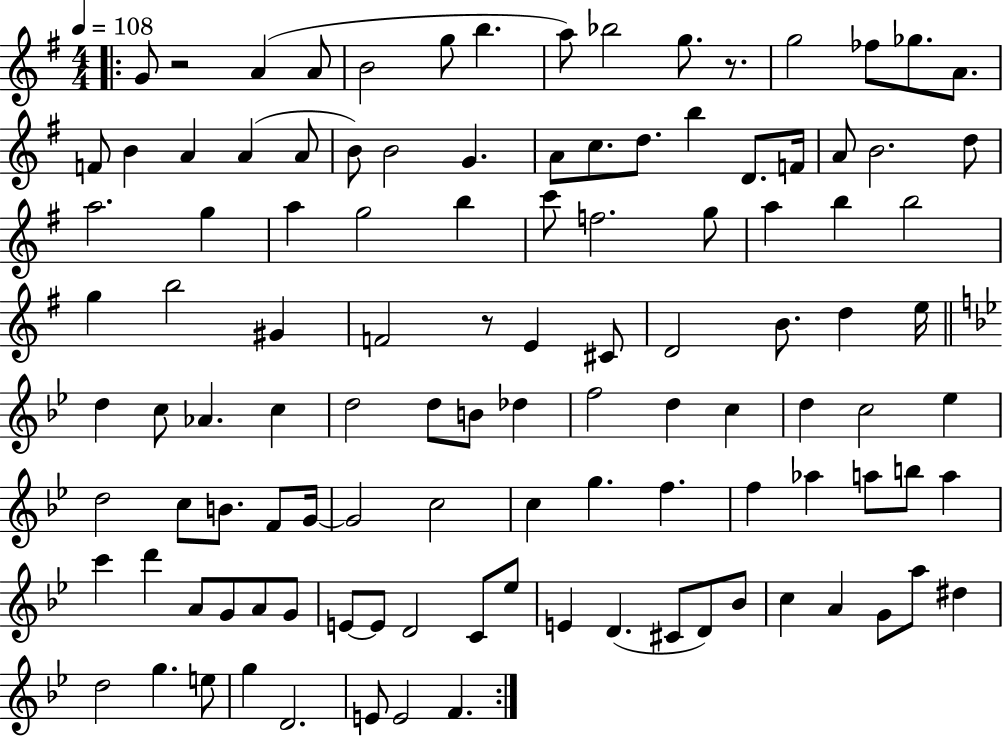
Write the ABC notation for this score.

X:1
T:
M:4/4
L:1/8
Q:1/4=108
K:G
|: G z4 (A2 A | B4 g b3 | a) _b4 g3/2 z3/2 | g4 _f _g3/2 A3/2 |
=F B2 A2 (A2 A | B) B4 G3 | A c3/2 d3/2 b2 D3/2 =F/2 | A B6 d |
a6 g2 | a2 g4 b2 | c' =f6 g | a2 b2 b4 |
g2 b4 ^G2 | =F4 z E2 ^C | D4 B3/2 d2 e/2 ||
K:Bb
d2 c _A3 c2 | d4 d =B _d2 | f4 d2 c2 | d2 c4 e2 |
d4 c =B3/2 F G/2- | G4 c4 | c2 g3 f3 | f2 _a2 =a =b =a2 |
c'2 d'2 A G A G | =E- =E D4 C _e | =E2 (D3 ^C D) B | c2 A2 G a ^d2 |
d4 g3 =e | g2 D6 | =E =E4 F3 :|